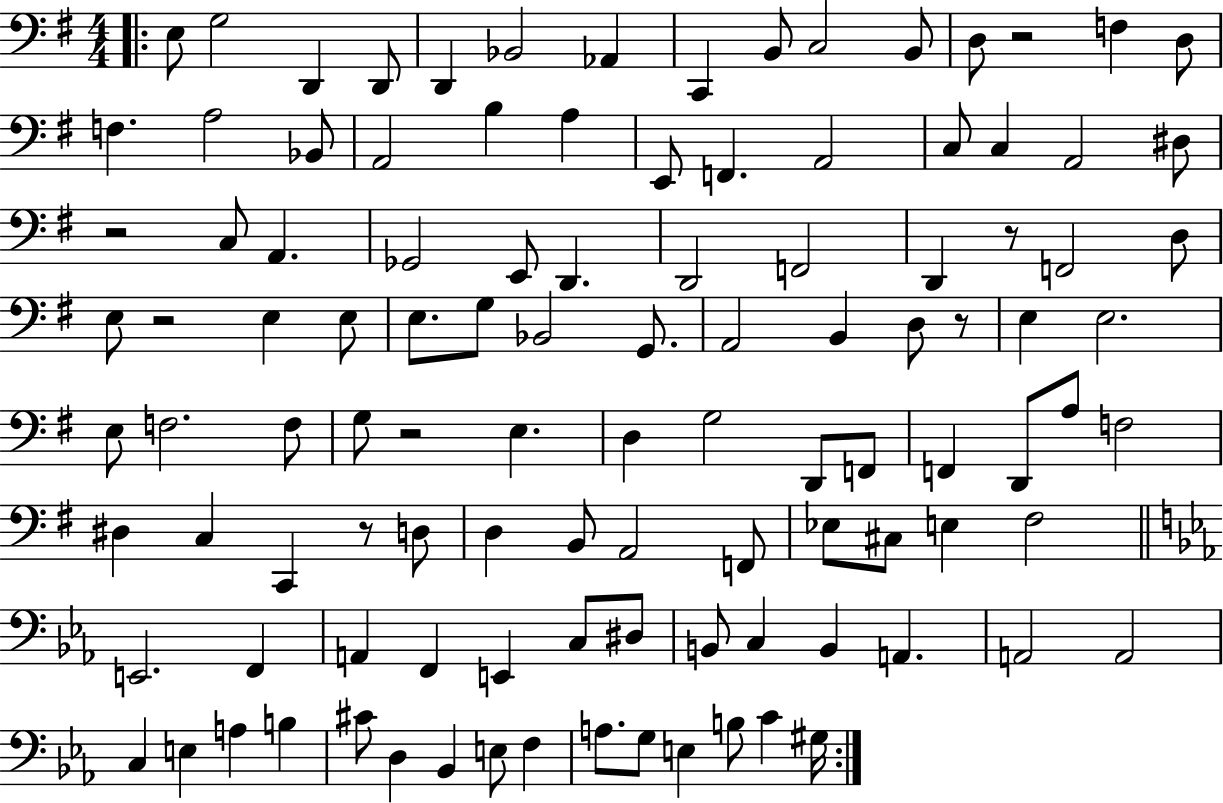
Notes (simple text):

E3/e G3/h D2/q D2/e D2/q Bb2/h Ab2/q C2/q B2/e C3/h B2/e D3/e R/h F3/q D3/e F3/q. A3/h Bb2/e A2/h B3/q A3/q E2/e F2/q. A2/h C3/e C3/q A2/h D#3/e R/h C3/e A2/q. Gb2/h E2/e D2/q. D2/h F2/h D2/q R/e F2/h D3/e E3/e R/h E3/q E3/e E3/e. G3/e Bb2/h G2/e. A2/h B2/q D3/e R/e E3/q E3/h. E3/e F3/h. F3/e G3/e R/h E3/q. D3/q G3/h D2/e F2/e F2/q D2/e A3/e F3/h D#3/q C3/q C2/q R/e D3/e D3/q B2/e A2/h F2/e Eb3/e C#3/e E3/q F#3/h E2/h. F2/q A2/q F2/q E2/q C3/e D#3/e B2/e C3/q B2/q A2/q. A2/h A2/h C3/q E3/q A3/q B3/q C#4/e D3/q Bb2/q E3/e F3/q A3/e. G3/e E3/q B3/e C4/q G#3/s